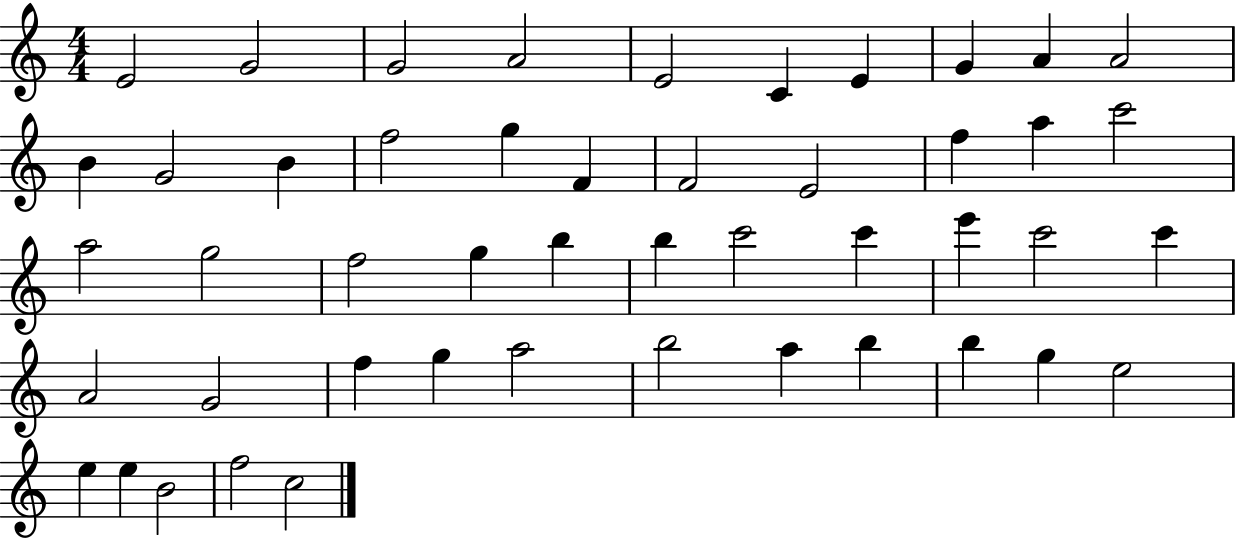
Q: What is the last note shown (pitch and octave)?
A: C5